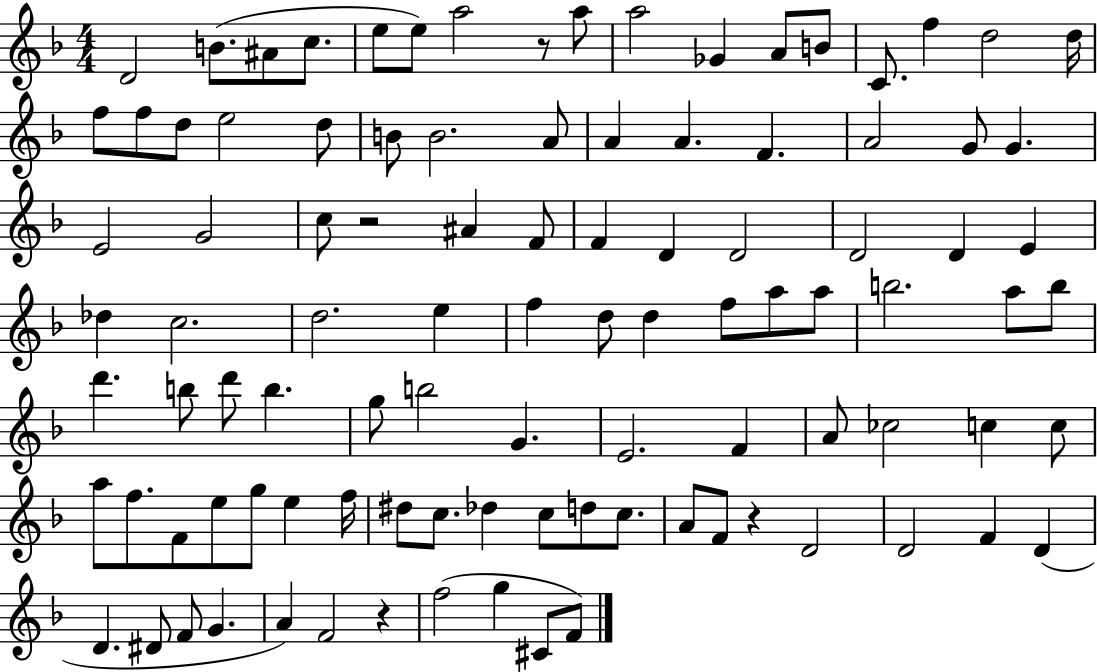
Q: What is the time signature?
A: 4/4